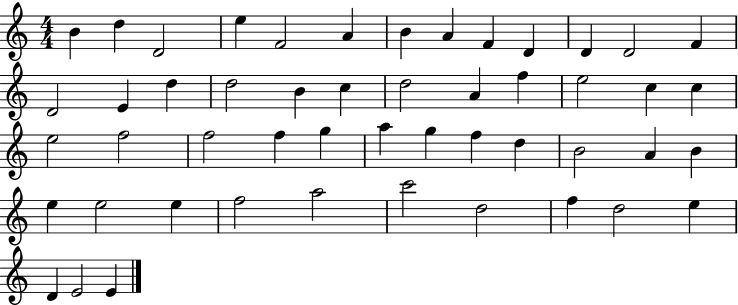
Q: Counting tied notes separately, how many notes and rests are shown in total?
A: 50